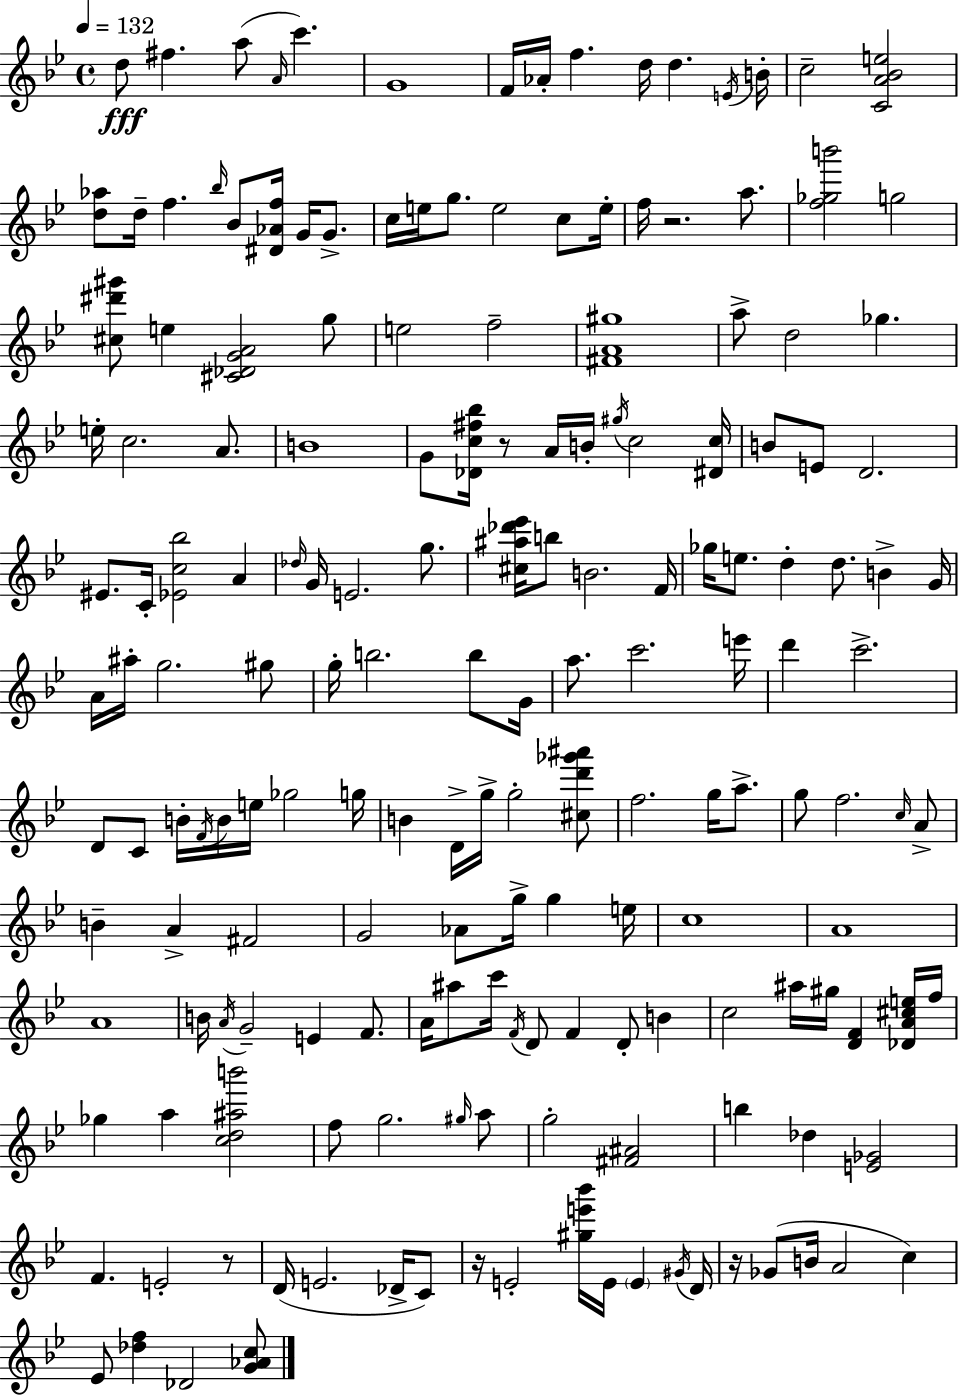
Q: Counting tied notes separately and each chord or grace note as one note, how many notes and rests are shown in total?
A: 175